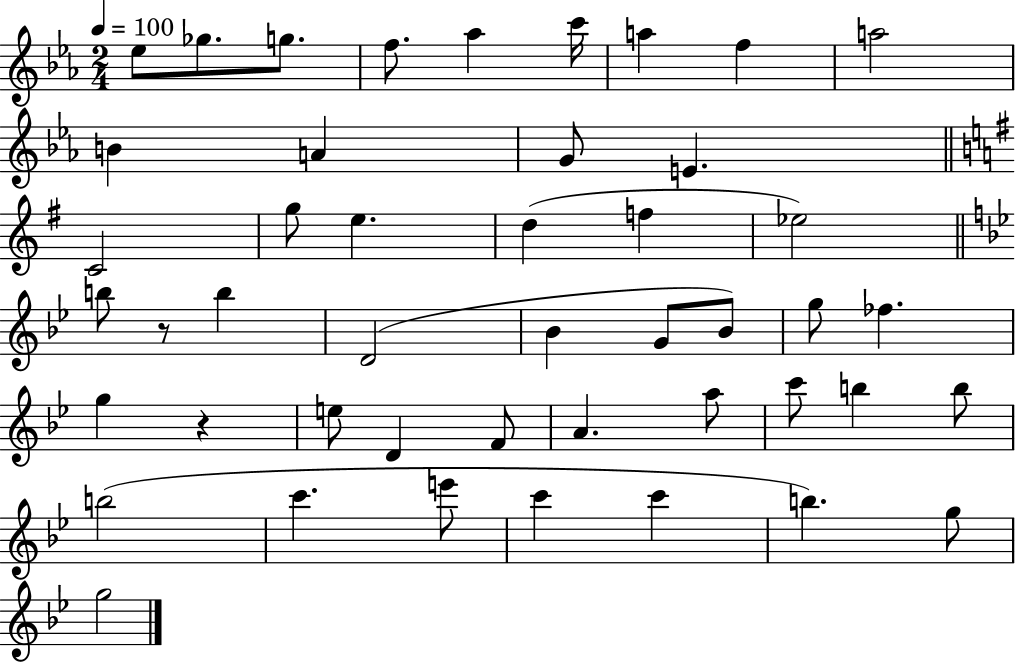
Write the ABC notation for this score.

X:1
T:
M:2/4
L:1/8
Q:1/4=100
K:Eb
e _g3/2 =g3/2 | f3/2 a2 c'/2 | =a2 f2 | =a4 |
=B2 =A2 | G =E3 ||
K:G
C4 | g e3 | (d2 =f2 | _e4) ||
K:Gm
=b z =b2 | (D4 | B2 G B) | g _f3 |
g2 z2 | =e D2 F | A3 a | c' =b2 =b |
(=b4 | c'3 =e' | c'2 c'2 | =b3) g |
g4 |]